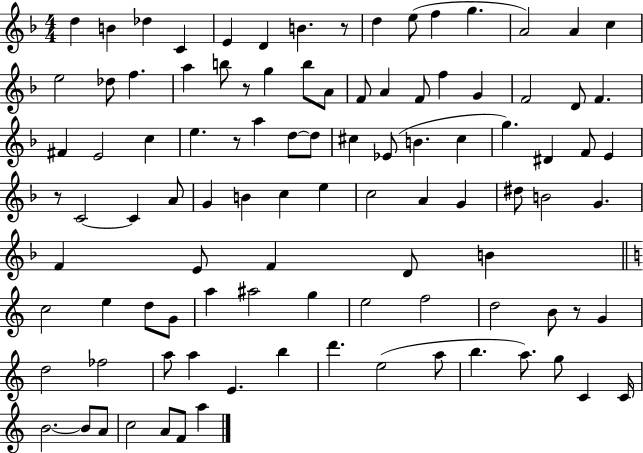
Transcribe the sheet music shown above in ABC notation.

X:1
T:
M:4/4
L:1/8
K:F
d2 =B2 _d2 C2 | E2 D2 =B3 z | d2 (e f2 g3 | A4) A2 c2 |
e4 _d f3 | a2 =b z g2 =b A | F A2 F f2 G2 | F4 D F3 |
^F2 E4 c2 | e3 z a2 d- d | ^c2 (_E =B3 ^c2 | g3) ^D2 F E2 |
z C4- C2 A | G2 =B2 c2 e2 | c4 A2 G2 | ^d =B4 G3 |
F2 E F2 D =B2 ||
K:C
c4 e2 d G | a2 ^a4 g2 | e4 f4 | d4 B z G2 |
d4 _f4 | a a2 E3 b2 | d'3 (e4 a | b3 a3/2) g C2 C/2 |
B6- B A | c4 A F a2 |]